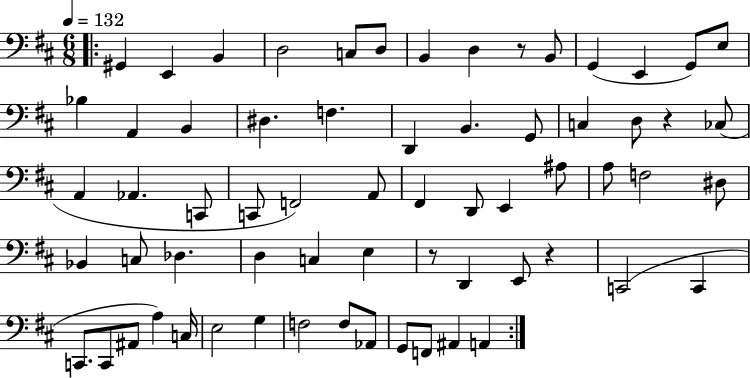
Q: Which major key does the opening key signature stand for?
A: D major